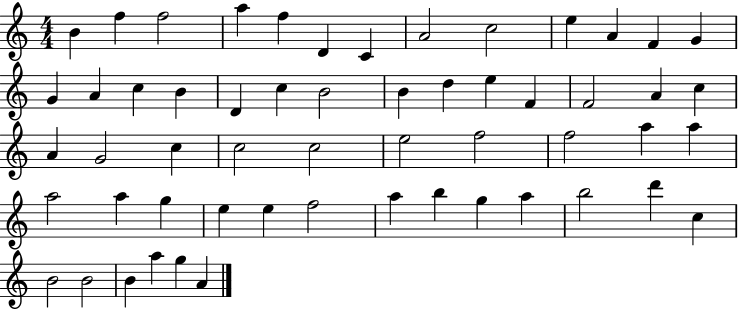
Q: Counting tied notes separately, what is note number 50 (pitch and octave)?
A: C5